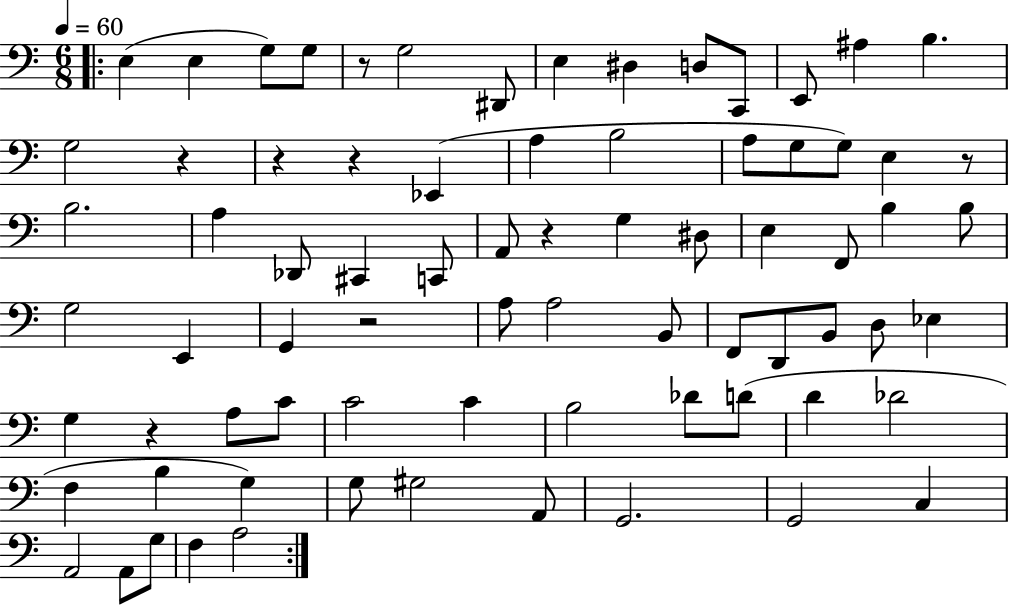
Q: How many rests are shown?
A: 8